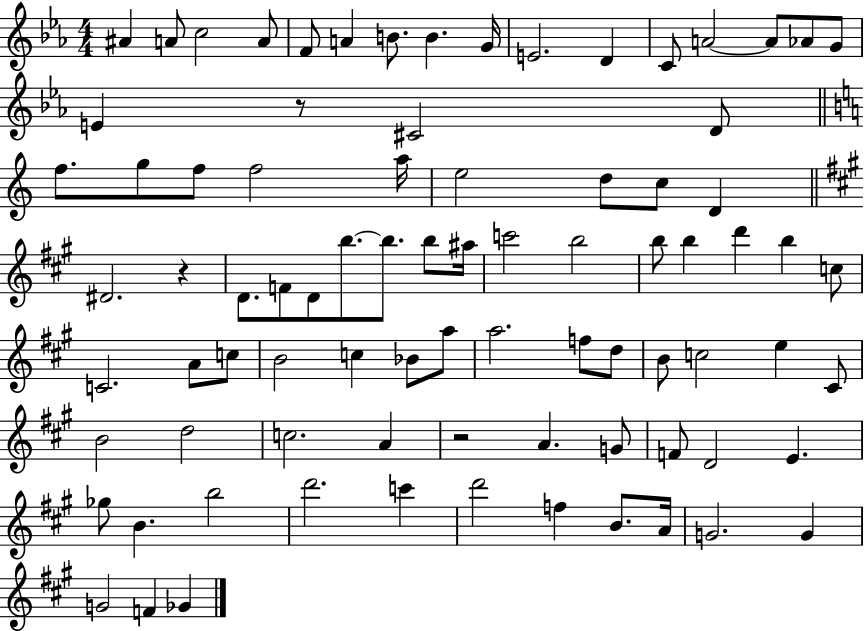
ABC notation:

X:1
T:
M:4/4
L:1/8
K:Eb
^A2 =A c4 =A | F =A2 =B3/2 =B3 G/2 | =E6 D2 | C =A4- =A _A G |
=E2 z ^C4 D ||
K:Am
f3/2 g f f4 a/2 | e4 d c D2 ||
K:A
^D6 z2 | D3/2 =F D b3/2- b3/2 b ^a/2 | =c'4 b4 | b b2 d'2 b2 =c |
=C6 A =c | B4 =c2 _B a | a6 =f d | B =c4 e2 ^C |
B4 d4 | =c6 A2 | z4 A3 =G | =F D4 E3 |
_g B3 b4 | d'6 =c'2 | d'4 =f2 B3/2 A/2 | =G6 =G2 |
=G4 =F2 _G2 |]